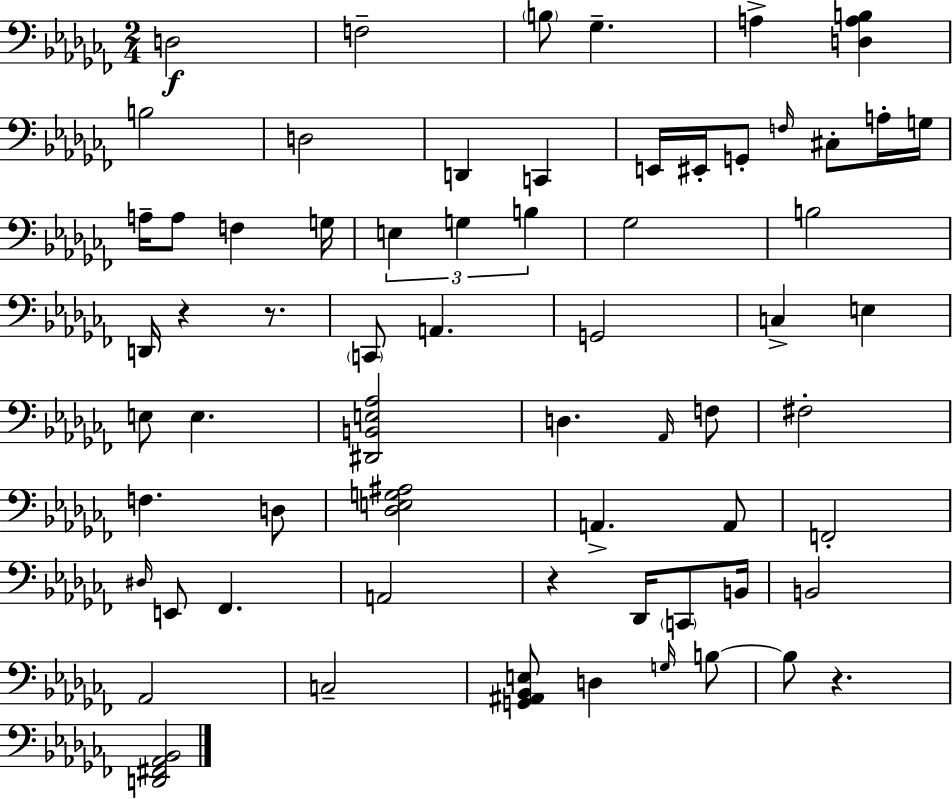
X:1
T:
M:2/4
L:1/8
K:Abm clef=bass
!f!=D,4 | !tenuto!=F,4 | =B, !tenuto!G,3 | !accent!=A,2 [=D,=A,=B,]2 |
=B,4 | =D,4 | =D,,2 =C,,2 | =E,,/2 .^E,,/2 .=G,, {=F,/2} .^C, .=A,/2 =G,/2 |
!tenuto!=A,/2 =A, =F,2 =G,/2 | (3=E,2 =G,2 =B,2 | G,4 | =B,4 |
=D,,/2 z2 z3/2 | =C,, =A,,3 | =G,,4 | !accent!=C,2 =E,2 |
=E, =E,3 | [^D,,=B,,=E,A,]4 | =D,3 {A,,/2} =F, | .^F,4 |
=F,3 =D, | [D,=E,=G,^A,]4 | !accent!=A,,3 =A,, | .=F,,4 |
{^D,/2} =E,, F,,3 | =A,,4 | z2 D,,/2 =C,, =B,,/2 | =B,,4 |
A,,4 | !tenuto!=C,4 | [=G,,^A,,B,,=E,] =D,2 {=G,/2} =B,- | =B, z3 |
[=D,,^F,,A,,B,,]4 |]